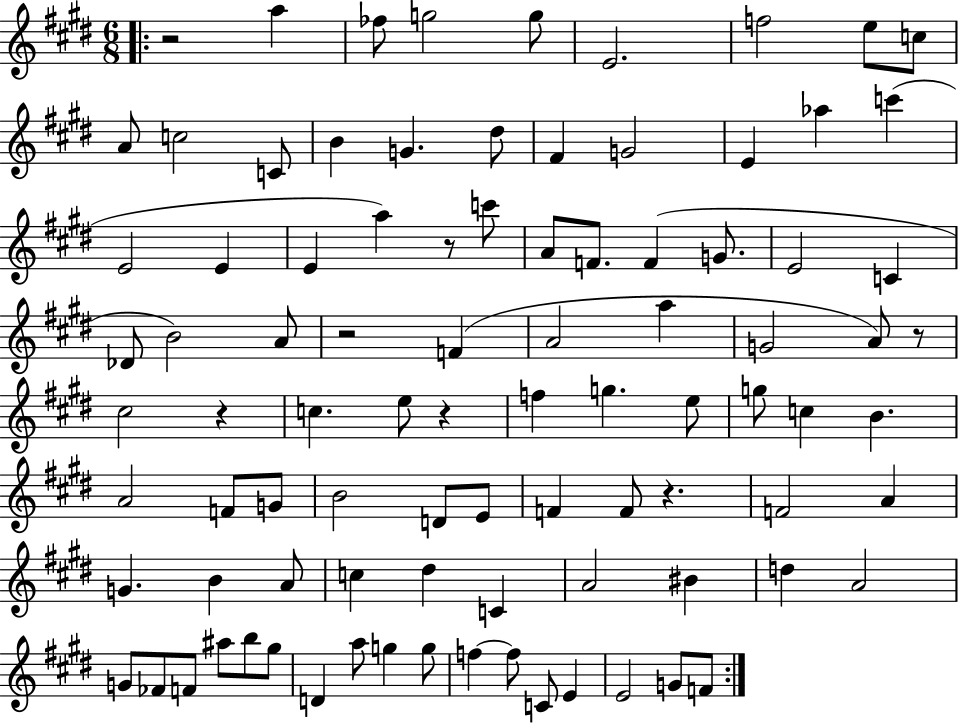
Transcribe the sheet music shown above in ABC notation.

X:1
T:
M:6/8
L:1/8
K:E
|: z4 a2 | _f =g4 =g | E6 | =f4 e =c |
A =c4 =C | B2 =G3 d | F2 =G4 | E2 _a2 (=c'2 |
E4 E2 | E2 a2) z =c' | A =F3/2 (=F2 =G3/2 | E4 =C2 |
_D B4) A | z4 (=F2 | A4 a2 | =G4 A) z |
c4 z2 | =c3 e z2 | =f2 =g3 e | =g =c2 B3 |
A4 =F =G | B4 =D E | =F2 =F z3 | =F4 A2 |
=G3 B2 A | =c2 d2 =C2 | A4 ^B2 | =d2 A4 |
=G _F =F ^a b ^g | =D2 a =g2 =g | =f2- =f =C E2 | E4 =G =F :|